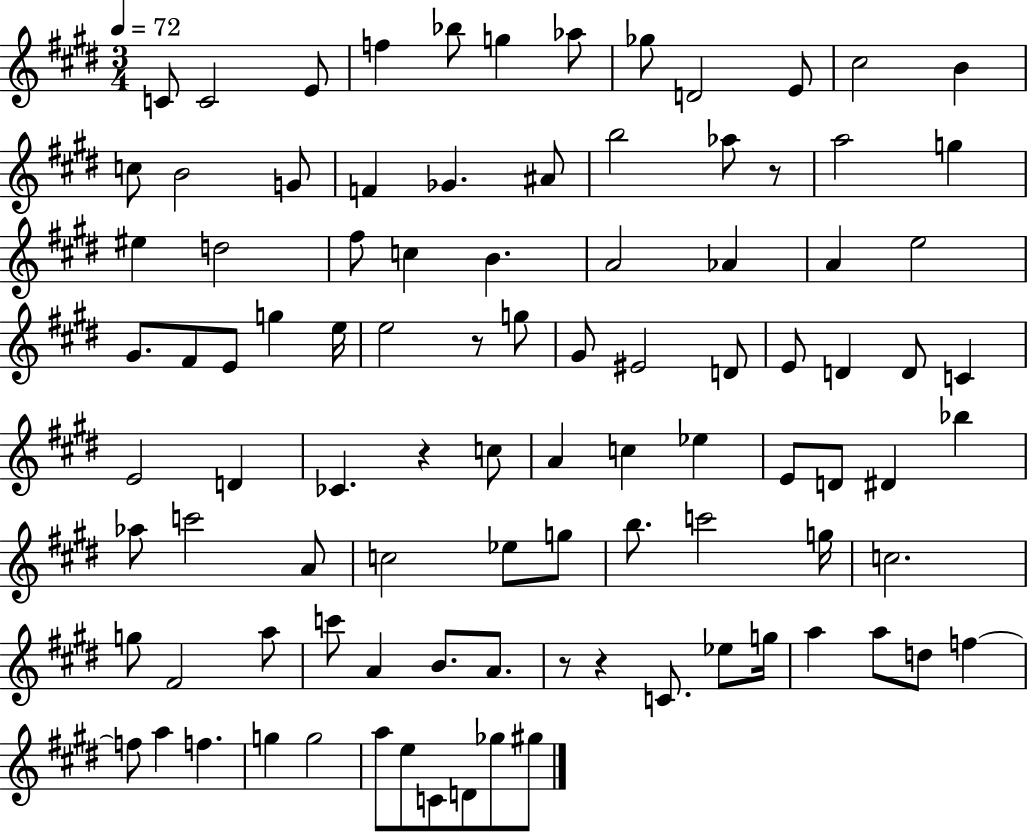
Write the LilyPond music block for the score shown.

{
  \clef treble
  \numericTimeSignature
  \time 3/4
  \key e \major
  \tempo 4 = 72
  c'8 c'2 e'8 | f''4 bes''8 g''4 aes''8 | ges''8 d'2 e'8 | cis''2 b'4 | \break c''8 b'2 g'8 | f'4 ges'4. ais'8 | b''2 aes''8 r8 | a''2 g''4 | \break eis''4 d''2 | fis''8 c''4 b'4. | a'2 aes'4 | a'4 e''2 | \break gis'8. fis'8 e'8 g''4 e''16 | e''2 r8 g''8 | gis'8 eis'2 d'8 | e'8 d'4 d'8 c'4 | \break e'2 d'4 | ces'4. r4 c''8 | a'4 c''4 ees''4 | e'8 d'8 dis'4 bes''4 | \break aes''8 c'''2 a'8 | c''2 ees''8 g''8 | b''8. c'''2 g''16 | c''2. | \break g''8 fis'2 a''8 | c'''8 a'4 b'8. a'8. | r8 r4 c'8. ees''8 g''16 | a''4 a''8 d''8 f''4~ | \break f''8 a''4 f''4. | g''4 g''2 | a''8 e''8 c'8 d'8 ges''8 gis''8 | \bar "|."
}